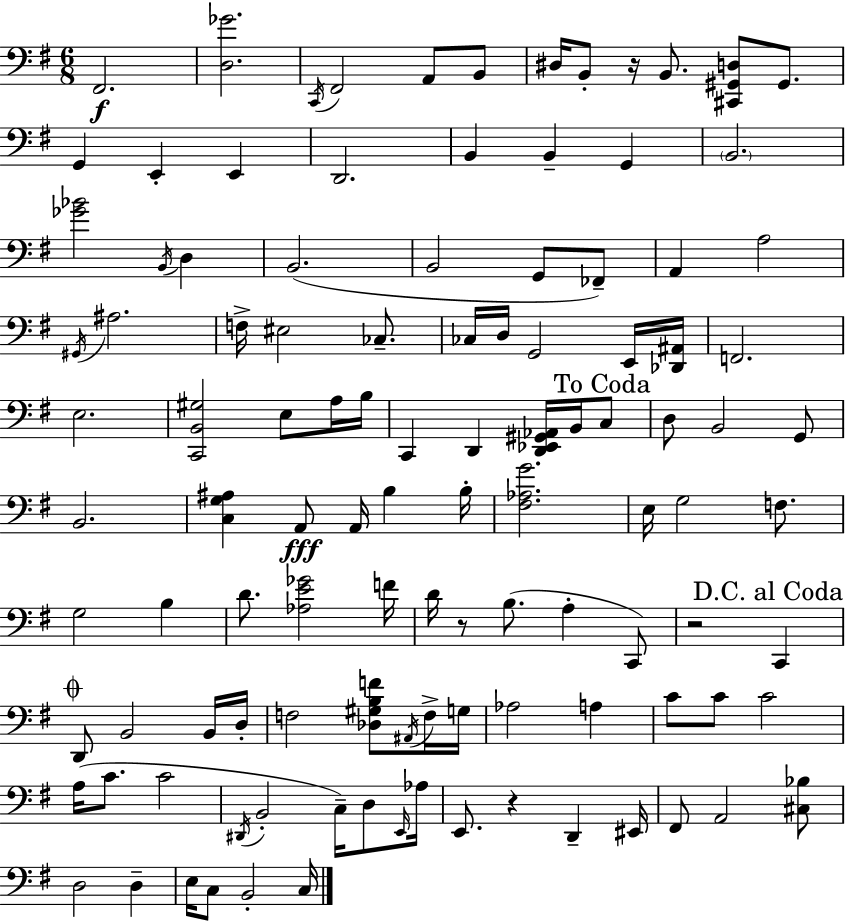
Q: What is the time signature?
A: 6/8